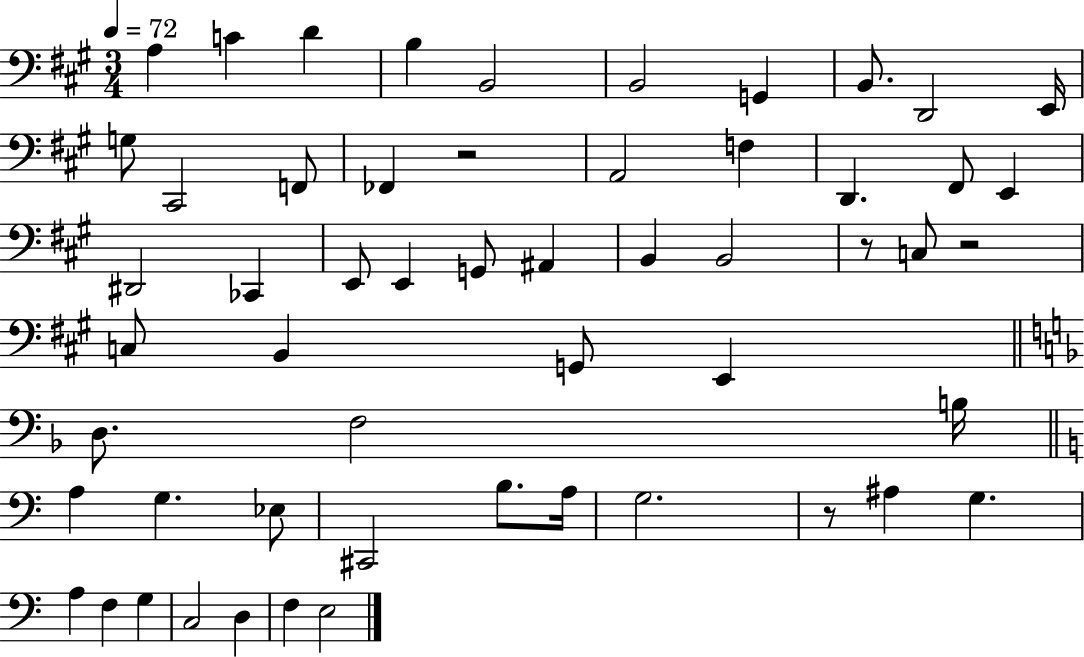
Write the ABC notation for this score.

X:1
T:
M:3/4
L:1/8
Q:1/4=72
K:A clef=bass
A,2 =C2 D2 | B,2 B,,4 | B,,4 =G,,2 | B,,3/2 D,,4 E,,/2 |
=G, C,,4 =F,, | _F,,2 z4 | A,,4 =F,2 | D,,3 F,, E,,2 |
^D,,4 _C,,2 | E,, E,,2 =G,, ^A,,2 | B,,2 B,,4 | z =C, z4 |
=C, B,,2 =G,, E,,2 ||
K:Dm clef=bass
D,3/2 F,4 =B,/2 ||
K:C clef=bass
A,2 G,3 _E, | ^C,,4 B,3/2 A,/2 | G,6 | z ^A,2 G,3 |
A,2 F,2 G,2 | C,4 D,2 | F,2 E,4 |]